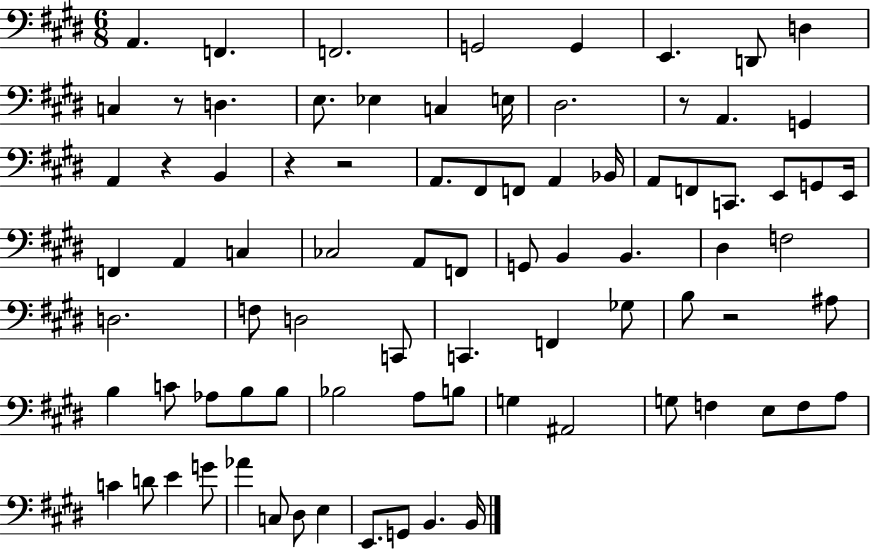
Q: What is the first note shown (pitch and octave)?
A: A2